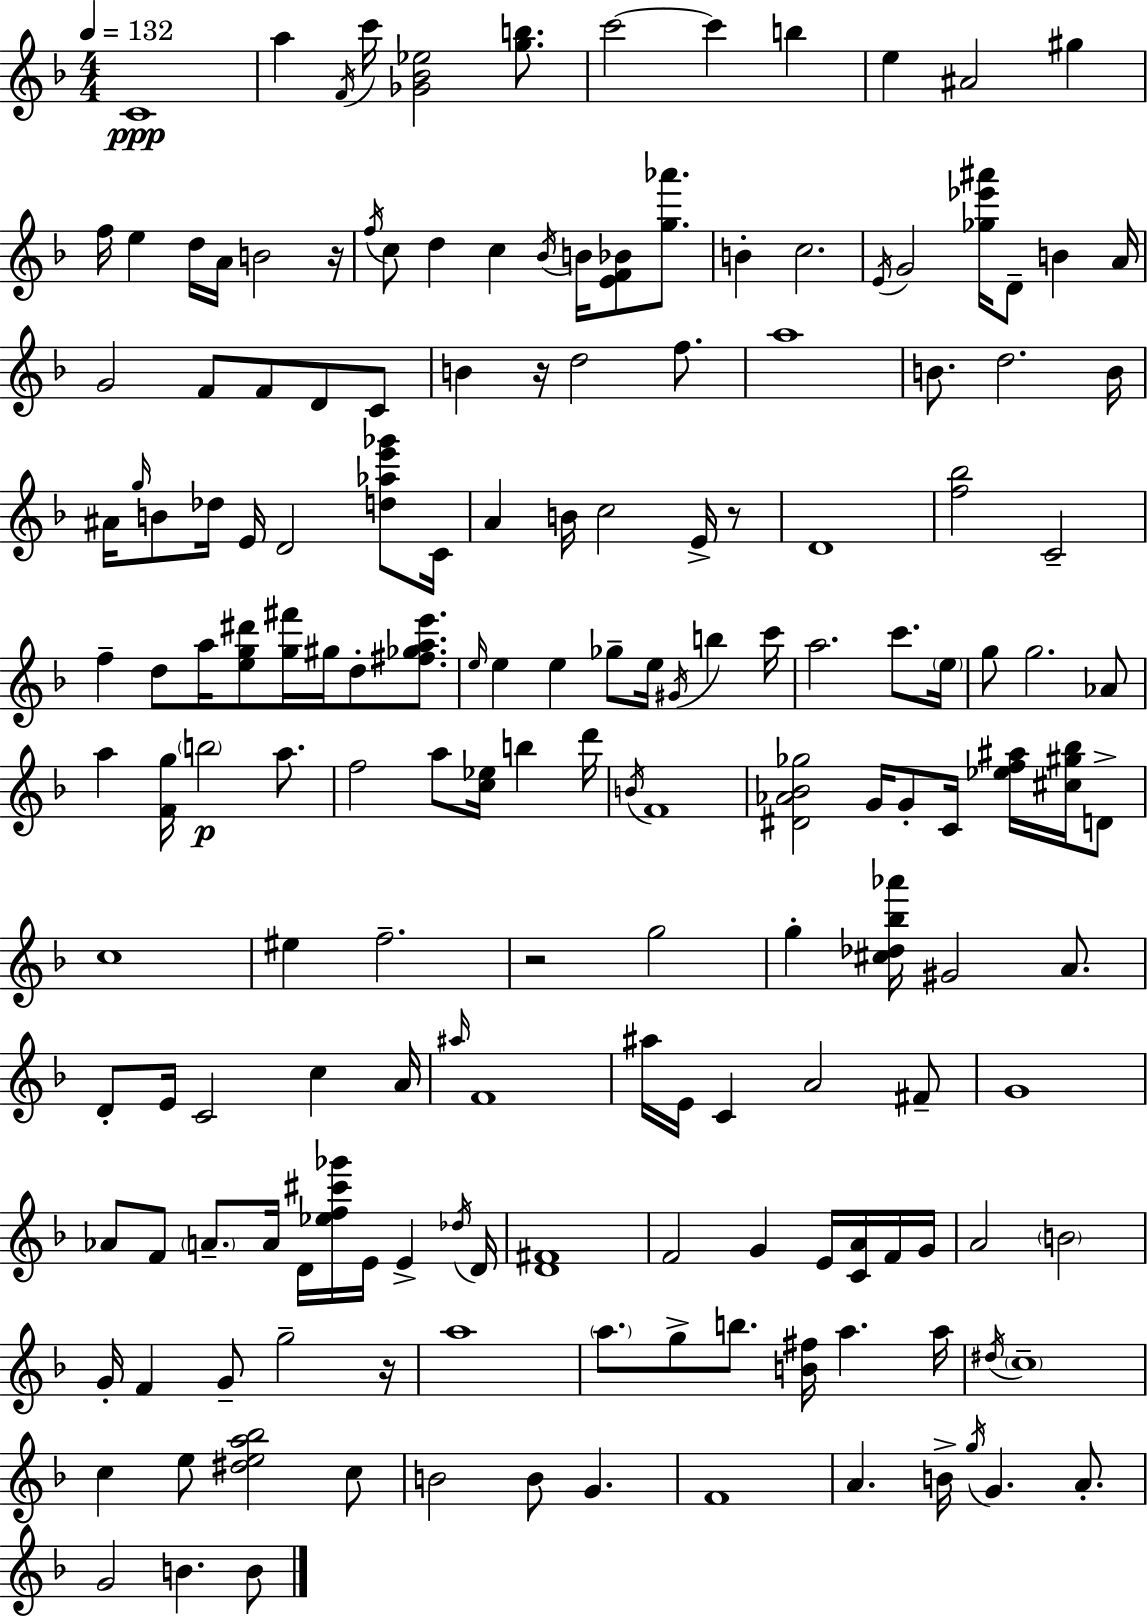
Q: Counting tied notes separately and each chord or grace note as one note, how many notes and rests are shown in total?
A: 174